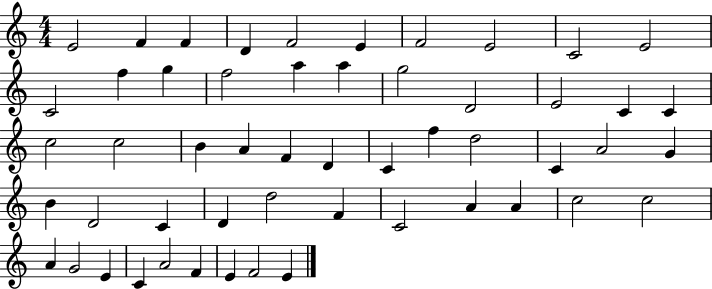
{
  \clef treble
  \numericTimeSignature
  \time 4/4
  \key c \major
  e'2 f'4 f'4 | d'4 f'2 e'4 | f'2 e'2 | c'2 e'2 | \break c'2 f''4 g''4 | f''2 a''4 a''4 | g''2 d'2 | e'2 c'4 c'4 | \break c''2 c''2 | b'4 a'4 f'4 d'4 | c'4 f''4 d''2 | c'4 a'2 g'4 | \break b'4 d'2 c'4 | d'4 d''2 f'4 | c'2 a'4 a'4 | c''2 c''2 | \break a'4 g'2 e'4 | c'4 a'2 f'4 | e'4 f'2 e'4 | \bar "|."
}